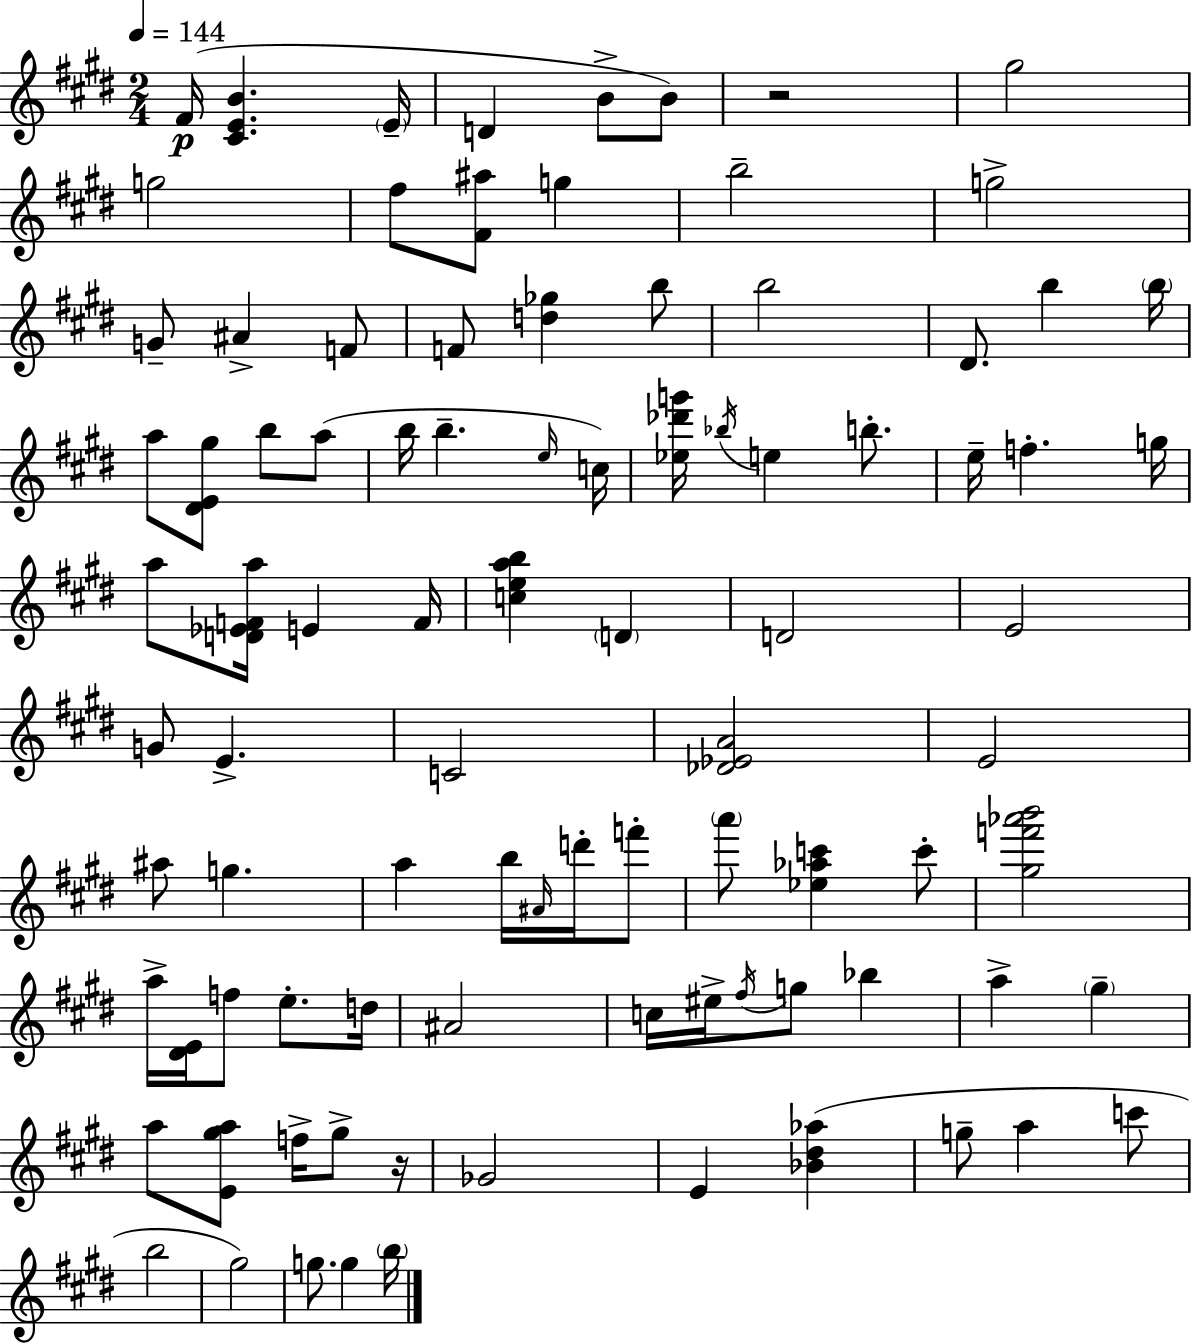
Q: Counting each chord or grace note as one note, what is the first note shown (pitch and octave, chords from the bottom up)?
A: F#4